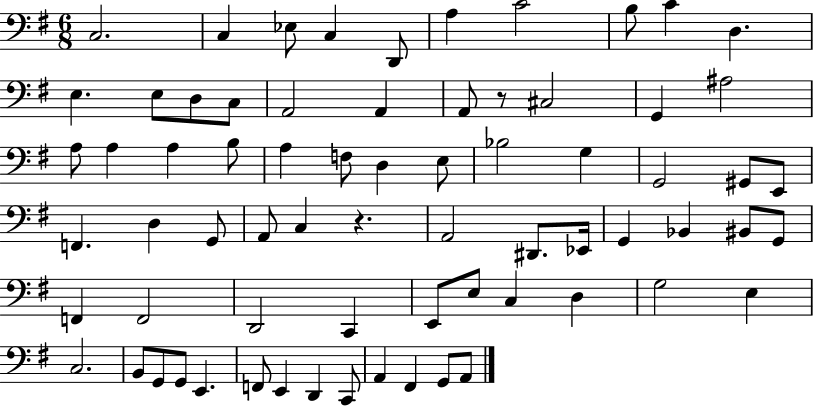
C3/h. C3/q Eb3/e C3/q D2/e A3/q C4/h B3/e C4/q D3/q. E3/q. E3/e D3/e C3/e A2/h A2/q A2/e R/e C#3/h G2/q A#3/h A3/e A3/q A3/q B3/e A3/q F3/e D3/q E3/e Bb3/h G3/q G2/h G#2/e E2/e F2/q. D3/q G2/e A2/e C3/q R/q. A2/h D#2/e. Eb2/s G2/q Bb2/q B#2/e G2/e F2/q F2/h D2/h C2/q E2/e E3/e C3/q D3/q G3/h E3/q C3/h. B2/e G2/e G2/e E2/q. F2/e E2/q D2/q C2/e A2/q F#2/q G2/e A2/e